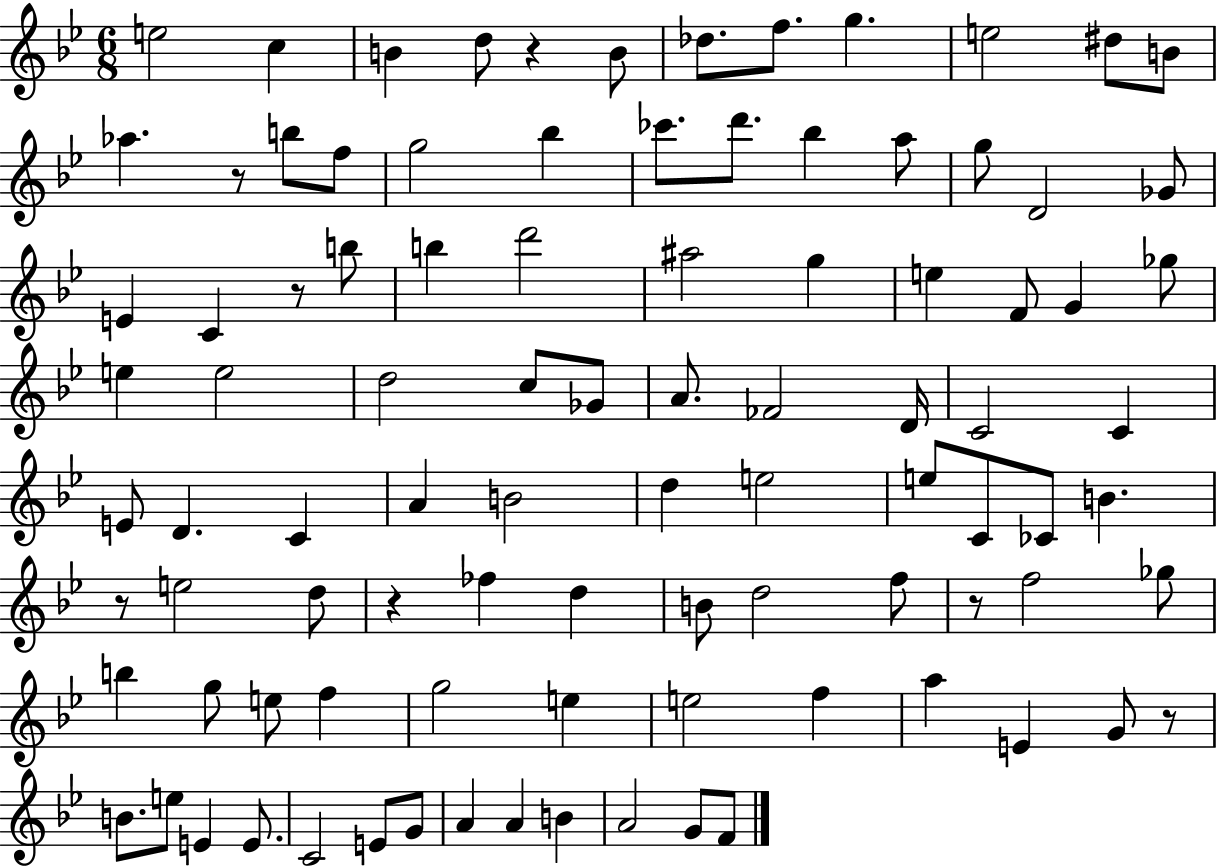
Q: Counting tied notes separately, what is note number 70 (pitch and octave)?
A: E5